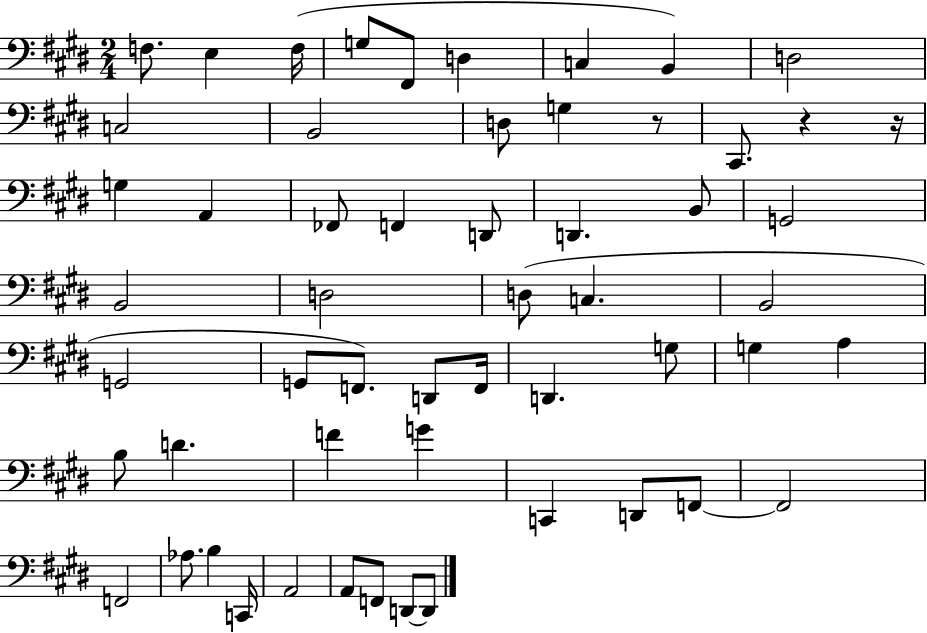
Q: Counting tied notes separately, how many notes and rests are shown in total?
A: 56